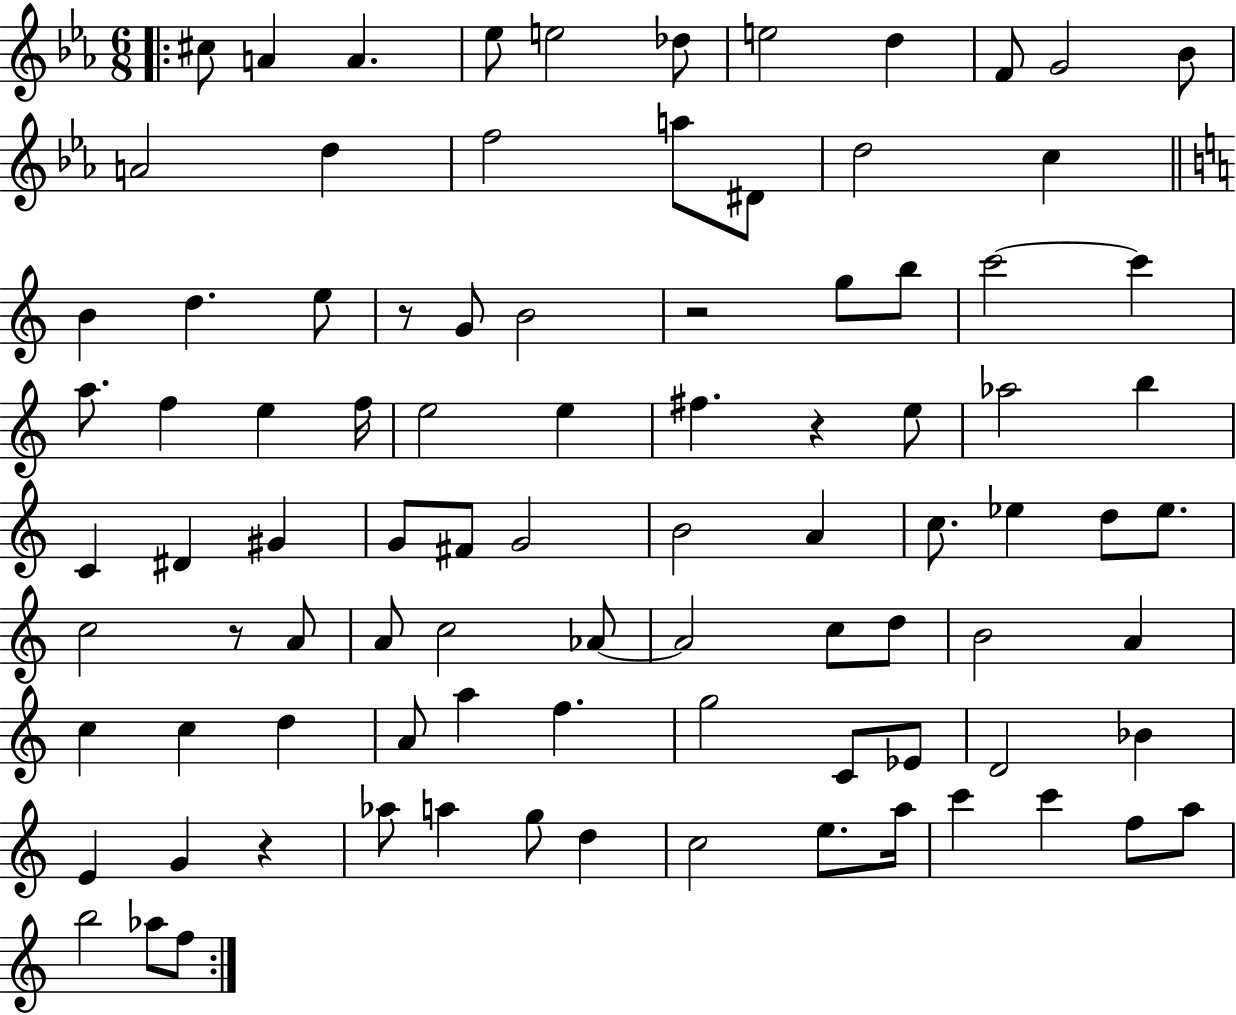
{
  \clef treble
  \numericTimeSignature
  \time 6/8
  \key ees \major
  \repeat volta 2 { \bar ".|:" cis''8 a'4 a'4. | ees''8 e''2 des''8 | e''2 d''4 | f'8 g'2 bes'8 | \break a'2 d''4 | f''2 a''8 dis'8 | d''2 c''4 | \bar "||" \break \key c \major b'4 d''4. e''8 | r8 g'8 b'2 | r2 g''8 b''8 | c'''2~ c'''4 | \break a''8. f''4 e''4 f''16 | e''2 e''4 | fis''4. r4 e''8 | aes''2 b''4 | \break c'4 dis'4 gis'4 | g'8 fis'8 g'2 | b'2 a'4 | c''8. ees''4 d''8 ees''8. | \break c''2 r8 a'8 | a'8 c''2 aes'8~ | aes'2 c''8 d''8 | b'2 a'4 | \break c''4 c''4 d''4 | a'8 a''4 f''4. | g''2 c'8 ees'8 | d'2 bes'4 | \break e'4 g'4 r4 | aes''8 a''4 g''8 d''4 | c''2 e''8. a''16 | c'''4 c'''4 f''8 a''8 | \break b''2 aes''8 f''8 | }
}